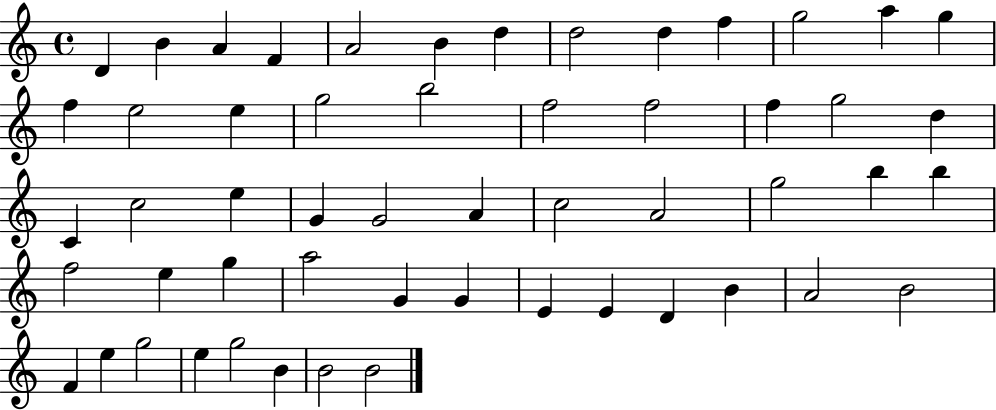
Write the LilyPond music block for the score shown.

{
  \clef treble
  \time 4/4
  \defaultTimeSignature
  \key c \major
  d'4 b'4 a'4 f'4 | a'2 b'4 d''4 | d''2 d''4 f''4 | g''2 a''4 g''4 | \break f''4 e''2 e''4 | g''2 b''2 | f''2 f''2 | f''4 g''2 d''4 | \break c'4 c''2 e''4 | g'4 g'2 a'4 | c''2 a'2 | g''2 b''4 b''4 | \break f''2 e''4 g''4 | a''2 g'4 g'4 | e'4 e'4 d'4 b'4 | a'2 b'2 | \break f'4 e''4 g''2 | e''4 g''2 b'4 | b'2 b'2 | \bar "|."
}